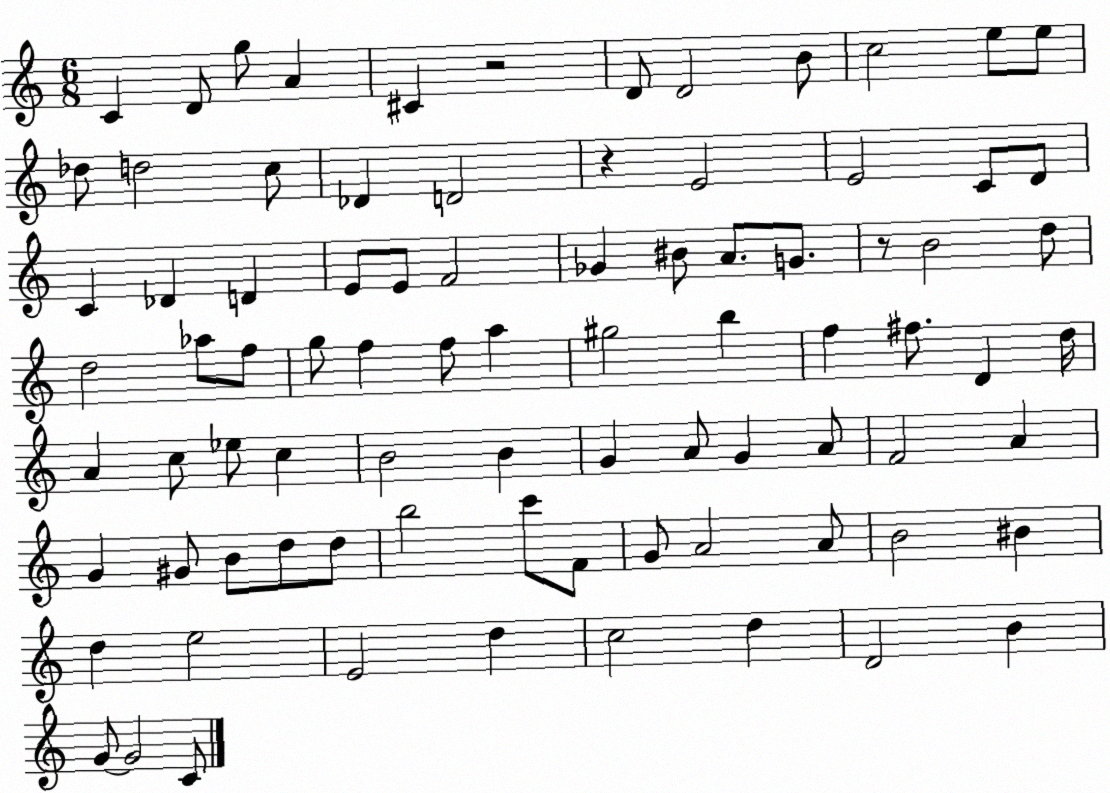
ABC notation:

X:1
T:
M:6/8
L:1/8
K:C
C2 D g A2 | ^C2 z4 | D D4 B | c4 e e |
_d =d4 c | _D2 =D4 | z2 E4 | E4 C D |
C2 _D2 =D2 | E E F4 | _G2 ^B A3/2 =G3/2 | z B4 d |
d4 _a f | g f2 f a2 | ^g4 b2 | f2 ^f3/2 D2 d/2 |
A2 c _e c2 | B4 B2 | G2 A G2 A | F4 A2 |
G2 ^G B d d | b4 c' F | G A4 A | B4 ^B2 |
d2 e4 | E4 d2 | c4 d2 | D4 B2 |
G- G4 C |]